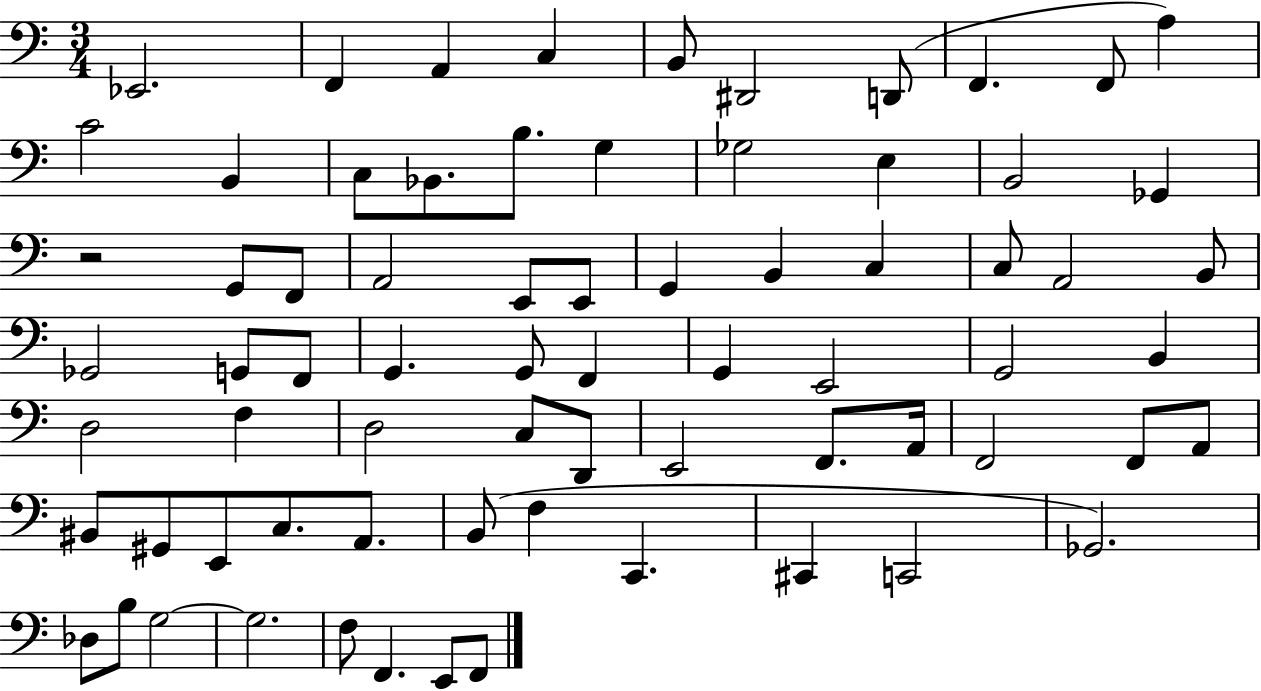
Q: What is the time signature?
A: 3/4